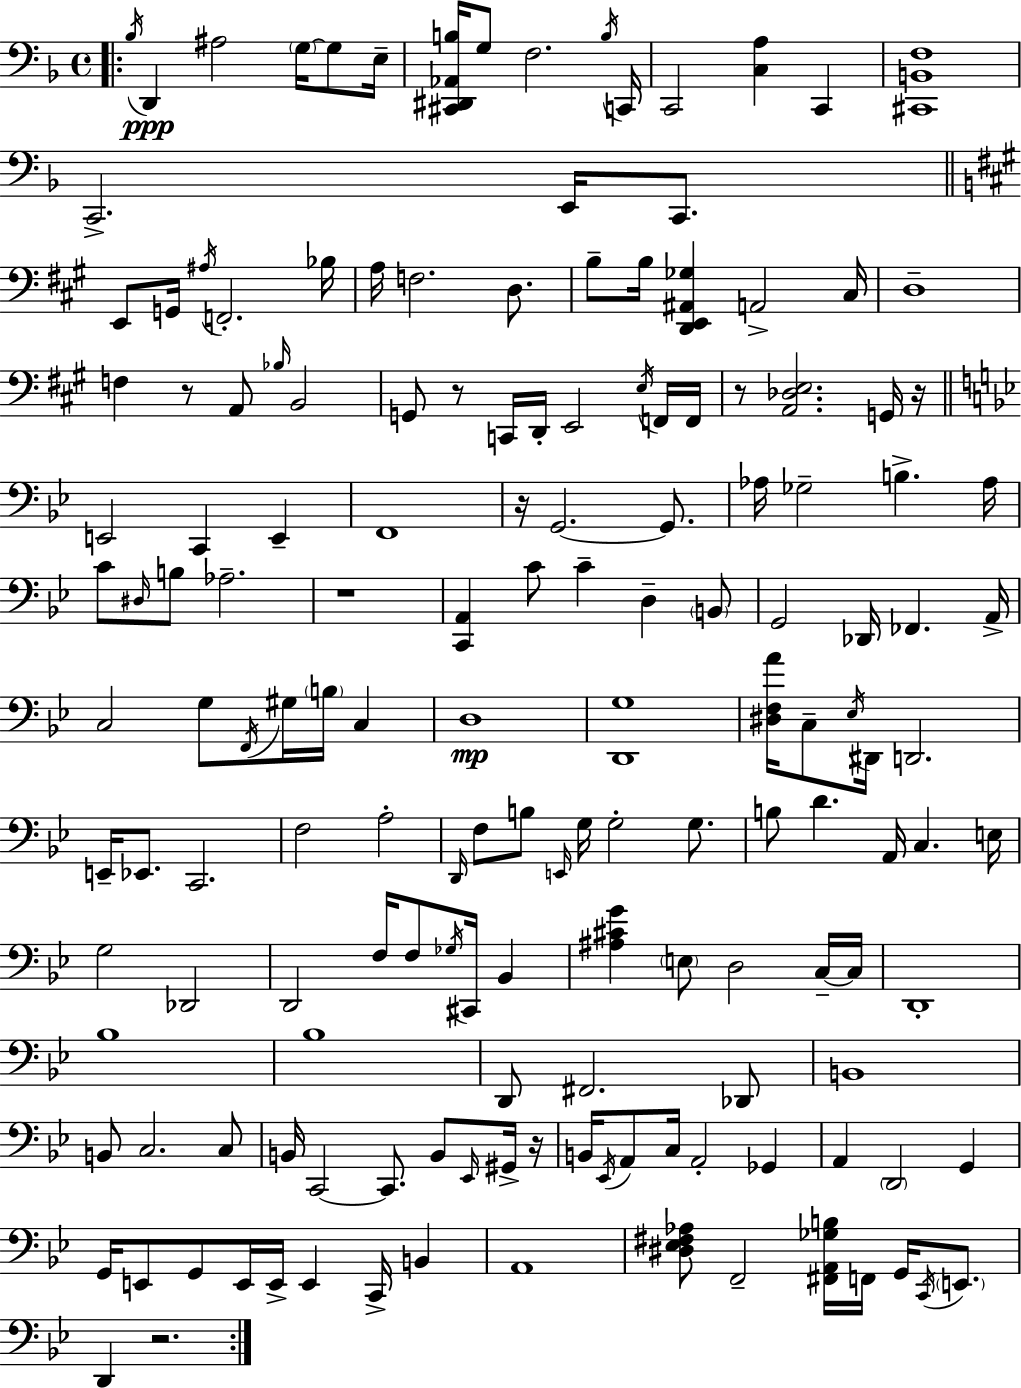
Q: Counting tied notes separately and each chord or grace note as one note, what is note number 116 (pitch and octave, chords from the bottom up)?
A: F#2